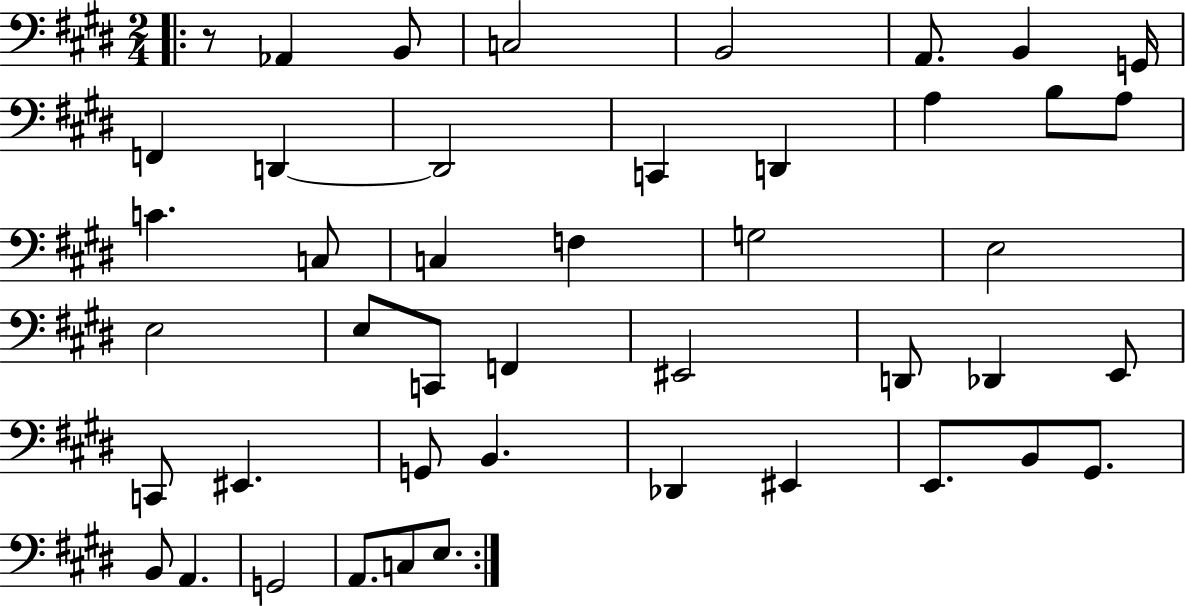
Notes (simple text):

R/e Ab2/q B2/e C3/h B2/h A2/e. B2/q G2/s F2/q D2/q D2/h C2/q D2/q A3/q B3/e A3/e C4/q. C3/e C3/q F3/q G3/h E3/h E3/h E3/e C2/e F2/q E#2/h D2/e Db2/q E2/e C2/e E#2/q. G2/e B2/q. Db2/q E#2/q E2/e. B2/e G#2/e. B2/e A2/q. G2/h A2/e. C3/e E3/e.